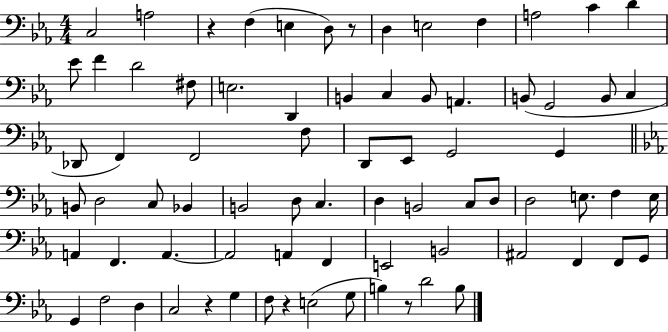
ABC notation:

X:1
T:
M:4/4
L:1/8
K:Eb clef=bass
C,4 =A,4 | z2 (F,2 =E,2 D,) z | D,2 =E,4 F,2 | =A,4 C2 D2 |
E F2 D4 ^F, | =E,6 D,,2 | =B,,2 C,2 =B,, =A,,3 | (=B,, G,,4 =B,, C,2 |
_D,, F,,2) F,,4 F, | D,, E,, G,,4 G,,2 ||
K:Cm clef=bass
=B,, D,4 C, _B,,2 | =B,,4 D, C,3 | D,2 =B,,4 C, D, | D,4 =E,3/2 F,2 =E,/2 |
=A,,2 F,,3 =A,,3- | =A,,4 =A,,2 F,,2 | =E,,4 =B,,4 | ^A,,4 F,,2 F,, G,, |
G,,2 F,4 D,2 | C,4 z2 G,2 | F, z2 (=E,4 G, | =B,2) z D4 =B, |]